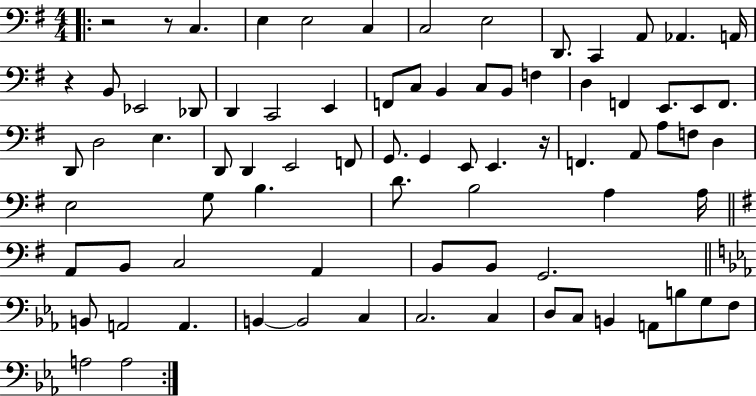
X:1
T:
M:4/4
L:1/8
K:G clef=bass
|: z4 z C,3 | E,2 E,4 C,2 | C,4 E,4 | D,,3/2 C,,2 A,, _A,,3 =A,,/2 |
z2 B,, _E,,4 _D,, | D,,2 C,,4 E,,2 | =F,, C, B,,2 C, B,, =F,2 | D,2 =F,,2 E,,3/2 E,, =F,,3/2 |
D,, D,4 E,3 | D,, D,,2 E,,4 =F,, | G,,3/2 G,,2 E,, E,,3 z/2 | =F,,3 A,, A, =F, D,2 |
E,4 G, B,3 | D3/2 B,4 A,2 A,/2 ||
K:G clef=bass
A,, B,, C,4 A,,2 | B,, B,, G,,6 ||
K:Eb clef=bass
=B,, =A,,4 =A,,3 | =B,,2- =B,,4 C,2 | C,6 C,2 | D, C, =B,,2 =A,, =B, G, F, |
=A,4 =A,4 :|